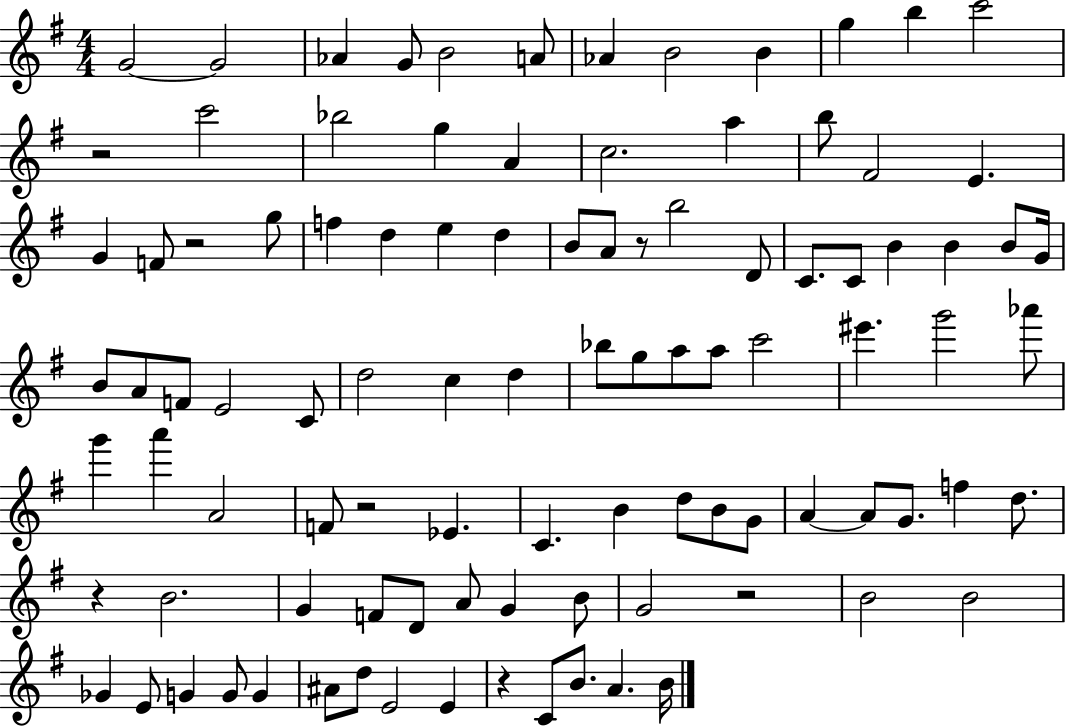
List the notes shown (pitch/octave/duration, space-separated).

G4/h G4/h Ab4/q G4/e B4/h A4/e Ab4/q B4/h B4/q G5/q B5/q C6/h R/h C6/h Bb5/h G5/q A4/q C5/h. A5/q B5/e F#4/h E4/q. G4/q F4/e R/h G5/e F5/q D5/q E5/q D5/q B4/e A4/e R/e B5/h D4/e C4/e. C4/e B4/q B4/q B4/e G4/s B4/e A4/e F4/e E4/h C4/e D5/h C5/q D5/q Bb5/e G5/e A5/e A5/e C6/h E#6/q. G6/h Ab6/e G6/q A6/q A4/h F4/e R/h Eb4/q. C4/q. B4/q D5/e B4/e G4/e A4/q A4/e G4/e. F5/q D5/e. R/q B4/h. G4/q F4/e D4/e A4/e G4/q B4/e G4/h R/h B4/h B4/h Gb4/q E4/e G4/q G4/e G4/q A#4/e D5/e E4/h E4/q R/q C4/e B4/e. A4/q. B4/s